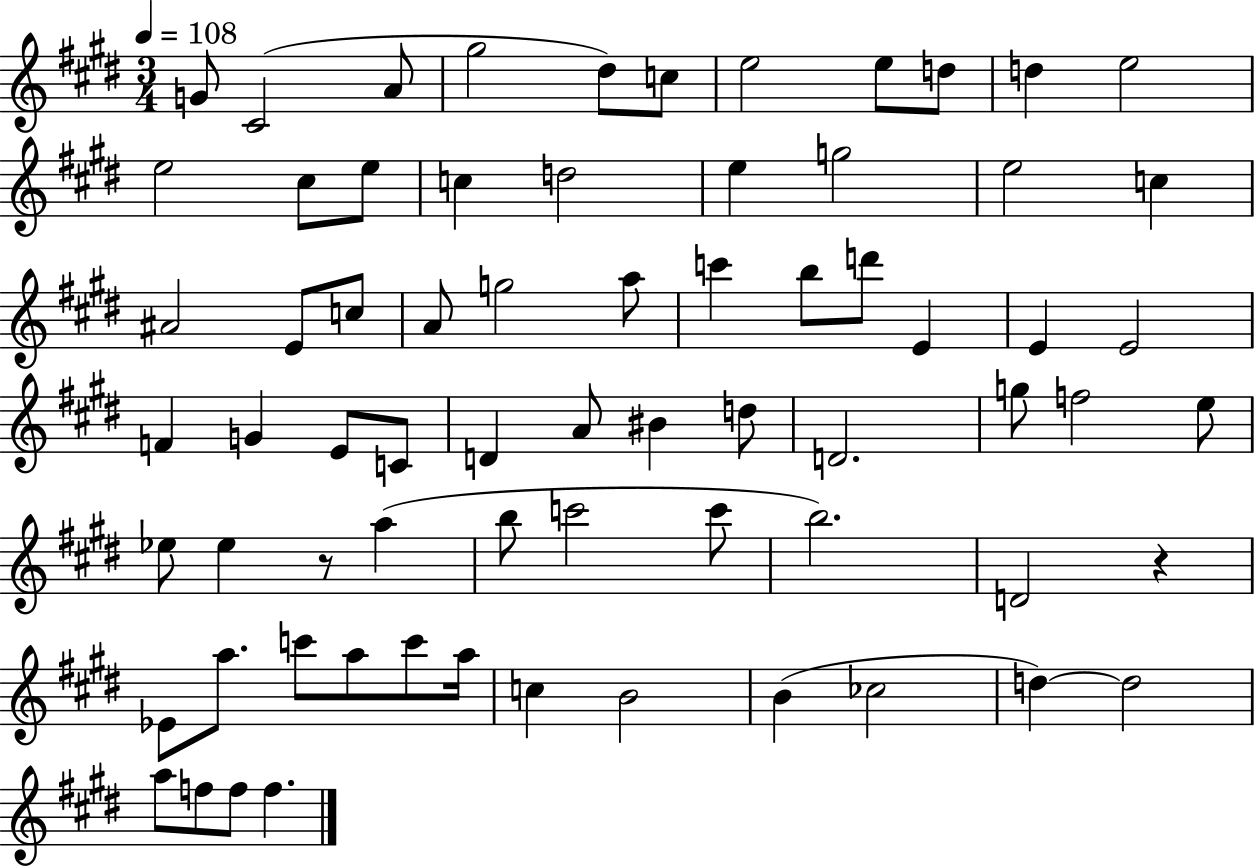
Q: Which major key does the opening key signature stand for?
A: E major